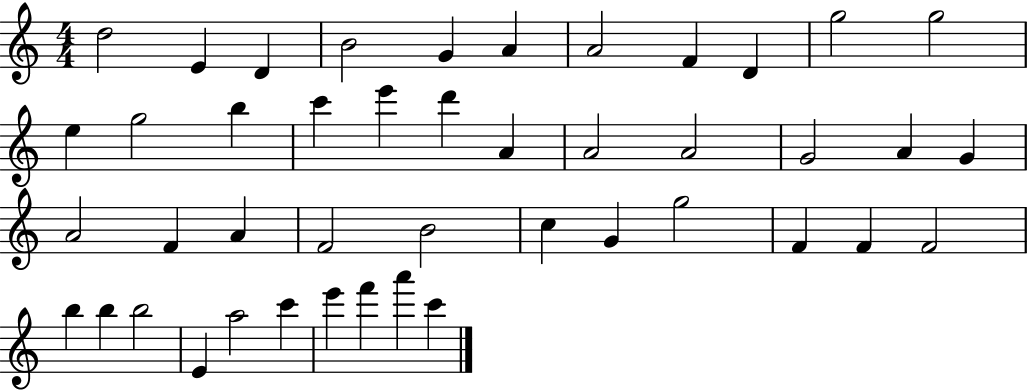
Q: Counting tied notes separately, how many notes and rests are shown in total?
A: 44